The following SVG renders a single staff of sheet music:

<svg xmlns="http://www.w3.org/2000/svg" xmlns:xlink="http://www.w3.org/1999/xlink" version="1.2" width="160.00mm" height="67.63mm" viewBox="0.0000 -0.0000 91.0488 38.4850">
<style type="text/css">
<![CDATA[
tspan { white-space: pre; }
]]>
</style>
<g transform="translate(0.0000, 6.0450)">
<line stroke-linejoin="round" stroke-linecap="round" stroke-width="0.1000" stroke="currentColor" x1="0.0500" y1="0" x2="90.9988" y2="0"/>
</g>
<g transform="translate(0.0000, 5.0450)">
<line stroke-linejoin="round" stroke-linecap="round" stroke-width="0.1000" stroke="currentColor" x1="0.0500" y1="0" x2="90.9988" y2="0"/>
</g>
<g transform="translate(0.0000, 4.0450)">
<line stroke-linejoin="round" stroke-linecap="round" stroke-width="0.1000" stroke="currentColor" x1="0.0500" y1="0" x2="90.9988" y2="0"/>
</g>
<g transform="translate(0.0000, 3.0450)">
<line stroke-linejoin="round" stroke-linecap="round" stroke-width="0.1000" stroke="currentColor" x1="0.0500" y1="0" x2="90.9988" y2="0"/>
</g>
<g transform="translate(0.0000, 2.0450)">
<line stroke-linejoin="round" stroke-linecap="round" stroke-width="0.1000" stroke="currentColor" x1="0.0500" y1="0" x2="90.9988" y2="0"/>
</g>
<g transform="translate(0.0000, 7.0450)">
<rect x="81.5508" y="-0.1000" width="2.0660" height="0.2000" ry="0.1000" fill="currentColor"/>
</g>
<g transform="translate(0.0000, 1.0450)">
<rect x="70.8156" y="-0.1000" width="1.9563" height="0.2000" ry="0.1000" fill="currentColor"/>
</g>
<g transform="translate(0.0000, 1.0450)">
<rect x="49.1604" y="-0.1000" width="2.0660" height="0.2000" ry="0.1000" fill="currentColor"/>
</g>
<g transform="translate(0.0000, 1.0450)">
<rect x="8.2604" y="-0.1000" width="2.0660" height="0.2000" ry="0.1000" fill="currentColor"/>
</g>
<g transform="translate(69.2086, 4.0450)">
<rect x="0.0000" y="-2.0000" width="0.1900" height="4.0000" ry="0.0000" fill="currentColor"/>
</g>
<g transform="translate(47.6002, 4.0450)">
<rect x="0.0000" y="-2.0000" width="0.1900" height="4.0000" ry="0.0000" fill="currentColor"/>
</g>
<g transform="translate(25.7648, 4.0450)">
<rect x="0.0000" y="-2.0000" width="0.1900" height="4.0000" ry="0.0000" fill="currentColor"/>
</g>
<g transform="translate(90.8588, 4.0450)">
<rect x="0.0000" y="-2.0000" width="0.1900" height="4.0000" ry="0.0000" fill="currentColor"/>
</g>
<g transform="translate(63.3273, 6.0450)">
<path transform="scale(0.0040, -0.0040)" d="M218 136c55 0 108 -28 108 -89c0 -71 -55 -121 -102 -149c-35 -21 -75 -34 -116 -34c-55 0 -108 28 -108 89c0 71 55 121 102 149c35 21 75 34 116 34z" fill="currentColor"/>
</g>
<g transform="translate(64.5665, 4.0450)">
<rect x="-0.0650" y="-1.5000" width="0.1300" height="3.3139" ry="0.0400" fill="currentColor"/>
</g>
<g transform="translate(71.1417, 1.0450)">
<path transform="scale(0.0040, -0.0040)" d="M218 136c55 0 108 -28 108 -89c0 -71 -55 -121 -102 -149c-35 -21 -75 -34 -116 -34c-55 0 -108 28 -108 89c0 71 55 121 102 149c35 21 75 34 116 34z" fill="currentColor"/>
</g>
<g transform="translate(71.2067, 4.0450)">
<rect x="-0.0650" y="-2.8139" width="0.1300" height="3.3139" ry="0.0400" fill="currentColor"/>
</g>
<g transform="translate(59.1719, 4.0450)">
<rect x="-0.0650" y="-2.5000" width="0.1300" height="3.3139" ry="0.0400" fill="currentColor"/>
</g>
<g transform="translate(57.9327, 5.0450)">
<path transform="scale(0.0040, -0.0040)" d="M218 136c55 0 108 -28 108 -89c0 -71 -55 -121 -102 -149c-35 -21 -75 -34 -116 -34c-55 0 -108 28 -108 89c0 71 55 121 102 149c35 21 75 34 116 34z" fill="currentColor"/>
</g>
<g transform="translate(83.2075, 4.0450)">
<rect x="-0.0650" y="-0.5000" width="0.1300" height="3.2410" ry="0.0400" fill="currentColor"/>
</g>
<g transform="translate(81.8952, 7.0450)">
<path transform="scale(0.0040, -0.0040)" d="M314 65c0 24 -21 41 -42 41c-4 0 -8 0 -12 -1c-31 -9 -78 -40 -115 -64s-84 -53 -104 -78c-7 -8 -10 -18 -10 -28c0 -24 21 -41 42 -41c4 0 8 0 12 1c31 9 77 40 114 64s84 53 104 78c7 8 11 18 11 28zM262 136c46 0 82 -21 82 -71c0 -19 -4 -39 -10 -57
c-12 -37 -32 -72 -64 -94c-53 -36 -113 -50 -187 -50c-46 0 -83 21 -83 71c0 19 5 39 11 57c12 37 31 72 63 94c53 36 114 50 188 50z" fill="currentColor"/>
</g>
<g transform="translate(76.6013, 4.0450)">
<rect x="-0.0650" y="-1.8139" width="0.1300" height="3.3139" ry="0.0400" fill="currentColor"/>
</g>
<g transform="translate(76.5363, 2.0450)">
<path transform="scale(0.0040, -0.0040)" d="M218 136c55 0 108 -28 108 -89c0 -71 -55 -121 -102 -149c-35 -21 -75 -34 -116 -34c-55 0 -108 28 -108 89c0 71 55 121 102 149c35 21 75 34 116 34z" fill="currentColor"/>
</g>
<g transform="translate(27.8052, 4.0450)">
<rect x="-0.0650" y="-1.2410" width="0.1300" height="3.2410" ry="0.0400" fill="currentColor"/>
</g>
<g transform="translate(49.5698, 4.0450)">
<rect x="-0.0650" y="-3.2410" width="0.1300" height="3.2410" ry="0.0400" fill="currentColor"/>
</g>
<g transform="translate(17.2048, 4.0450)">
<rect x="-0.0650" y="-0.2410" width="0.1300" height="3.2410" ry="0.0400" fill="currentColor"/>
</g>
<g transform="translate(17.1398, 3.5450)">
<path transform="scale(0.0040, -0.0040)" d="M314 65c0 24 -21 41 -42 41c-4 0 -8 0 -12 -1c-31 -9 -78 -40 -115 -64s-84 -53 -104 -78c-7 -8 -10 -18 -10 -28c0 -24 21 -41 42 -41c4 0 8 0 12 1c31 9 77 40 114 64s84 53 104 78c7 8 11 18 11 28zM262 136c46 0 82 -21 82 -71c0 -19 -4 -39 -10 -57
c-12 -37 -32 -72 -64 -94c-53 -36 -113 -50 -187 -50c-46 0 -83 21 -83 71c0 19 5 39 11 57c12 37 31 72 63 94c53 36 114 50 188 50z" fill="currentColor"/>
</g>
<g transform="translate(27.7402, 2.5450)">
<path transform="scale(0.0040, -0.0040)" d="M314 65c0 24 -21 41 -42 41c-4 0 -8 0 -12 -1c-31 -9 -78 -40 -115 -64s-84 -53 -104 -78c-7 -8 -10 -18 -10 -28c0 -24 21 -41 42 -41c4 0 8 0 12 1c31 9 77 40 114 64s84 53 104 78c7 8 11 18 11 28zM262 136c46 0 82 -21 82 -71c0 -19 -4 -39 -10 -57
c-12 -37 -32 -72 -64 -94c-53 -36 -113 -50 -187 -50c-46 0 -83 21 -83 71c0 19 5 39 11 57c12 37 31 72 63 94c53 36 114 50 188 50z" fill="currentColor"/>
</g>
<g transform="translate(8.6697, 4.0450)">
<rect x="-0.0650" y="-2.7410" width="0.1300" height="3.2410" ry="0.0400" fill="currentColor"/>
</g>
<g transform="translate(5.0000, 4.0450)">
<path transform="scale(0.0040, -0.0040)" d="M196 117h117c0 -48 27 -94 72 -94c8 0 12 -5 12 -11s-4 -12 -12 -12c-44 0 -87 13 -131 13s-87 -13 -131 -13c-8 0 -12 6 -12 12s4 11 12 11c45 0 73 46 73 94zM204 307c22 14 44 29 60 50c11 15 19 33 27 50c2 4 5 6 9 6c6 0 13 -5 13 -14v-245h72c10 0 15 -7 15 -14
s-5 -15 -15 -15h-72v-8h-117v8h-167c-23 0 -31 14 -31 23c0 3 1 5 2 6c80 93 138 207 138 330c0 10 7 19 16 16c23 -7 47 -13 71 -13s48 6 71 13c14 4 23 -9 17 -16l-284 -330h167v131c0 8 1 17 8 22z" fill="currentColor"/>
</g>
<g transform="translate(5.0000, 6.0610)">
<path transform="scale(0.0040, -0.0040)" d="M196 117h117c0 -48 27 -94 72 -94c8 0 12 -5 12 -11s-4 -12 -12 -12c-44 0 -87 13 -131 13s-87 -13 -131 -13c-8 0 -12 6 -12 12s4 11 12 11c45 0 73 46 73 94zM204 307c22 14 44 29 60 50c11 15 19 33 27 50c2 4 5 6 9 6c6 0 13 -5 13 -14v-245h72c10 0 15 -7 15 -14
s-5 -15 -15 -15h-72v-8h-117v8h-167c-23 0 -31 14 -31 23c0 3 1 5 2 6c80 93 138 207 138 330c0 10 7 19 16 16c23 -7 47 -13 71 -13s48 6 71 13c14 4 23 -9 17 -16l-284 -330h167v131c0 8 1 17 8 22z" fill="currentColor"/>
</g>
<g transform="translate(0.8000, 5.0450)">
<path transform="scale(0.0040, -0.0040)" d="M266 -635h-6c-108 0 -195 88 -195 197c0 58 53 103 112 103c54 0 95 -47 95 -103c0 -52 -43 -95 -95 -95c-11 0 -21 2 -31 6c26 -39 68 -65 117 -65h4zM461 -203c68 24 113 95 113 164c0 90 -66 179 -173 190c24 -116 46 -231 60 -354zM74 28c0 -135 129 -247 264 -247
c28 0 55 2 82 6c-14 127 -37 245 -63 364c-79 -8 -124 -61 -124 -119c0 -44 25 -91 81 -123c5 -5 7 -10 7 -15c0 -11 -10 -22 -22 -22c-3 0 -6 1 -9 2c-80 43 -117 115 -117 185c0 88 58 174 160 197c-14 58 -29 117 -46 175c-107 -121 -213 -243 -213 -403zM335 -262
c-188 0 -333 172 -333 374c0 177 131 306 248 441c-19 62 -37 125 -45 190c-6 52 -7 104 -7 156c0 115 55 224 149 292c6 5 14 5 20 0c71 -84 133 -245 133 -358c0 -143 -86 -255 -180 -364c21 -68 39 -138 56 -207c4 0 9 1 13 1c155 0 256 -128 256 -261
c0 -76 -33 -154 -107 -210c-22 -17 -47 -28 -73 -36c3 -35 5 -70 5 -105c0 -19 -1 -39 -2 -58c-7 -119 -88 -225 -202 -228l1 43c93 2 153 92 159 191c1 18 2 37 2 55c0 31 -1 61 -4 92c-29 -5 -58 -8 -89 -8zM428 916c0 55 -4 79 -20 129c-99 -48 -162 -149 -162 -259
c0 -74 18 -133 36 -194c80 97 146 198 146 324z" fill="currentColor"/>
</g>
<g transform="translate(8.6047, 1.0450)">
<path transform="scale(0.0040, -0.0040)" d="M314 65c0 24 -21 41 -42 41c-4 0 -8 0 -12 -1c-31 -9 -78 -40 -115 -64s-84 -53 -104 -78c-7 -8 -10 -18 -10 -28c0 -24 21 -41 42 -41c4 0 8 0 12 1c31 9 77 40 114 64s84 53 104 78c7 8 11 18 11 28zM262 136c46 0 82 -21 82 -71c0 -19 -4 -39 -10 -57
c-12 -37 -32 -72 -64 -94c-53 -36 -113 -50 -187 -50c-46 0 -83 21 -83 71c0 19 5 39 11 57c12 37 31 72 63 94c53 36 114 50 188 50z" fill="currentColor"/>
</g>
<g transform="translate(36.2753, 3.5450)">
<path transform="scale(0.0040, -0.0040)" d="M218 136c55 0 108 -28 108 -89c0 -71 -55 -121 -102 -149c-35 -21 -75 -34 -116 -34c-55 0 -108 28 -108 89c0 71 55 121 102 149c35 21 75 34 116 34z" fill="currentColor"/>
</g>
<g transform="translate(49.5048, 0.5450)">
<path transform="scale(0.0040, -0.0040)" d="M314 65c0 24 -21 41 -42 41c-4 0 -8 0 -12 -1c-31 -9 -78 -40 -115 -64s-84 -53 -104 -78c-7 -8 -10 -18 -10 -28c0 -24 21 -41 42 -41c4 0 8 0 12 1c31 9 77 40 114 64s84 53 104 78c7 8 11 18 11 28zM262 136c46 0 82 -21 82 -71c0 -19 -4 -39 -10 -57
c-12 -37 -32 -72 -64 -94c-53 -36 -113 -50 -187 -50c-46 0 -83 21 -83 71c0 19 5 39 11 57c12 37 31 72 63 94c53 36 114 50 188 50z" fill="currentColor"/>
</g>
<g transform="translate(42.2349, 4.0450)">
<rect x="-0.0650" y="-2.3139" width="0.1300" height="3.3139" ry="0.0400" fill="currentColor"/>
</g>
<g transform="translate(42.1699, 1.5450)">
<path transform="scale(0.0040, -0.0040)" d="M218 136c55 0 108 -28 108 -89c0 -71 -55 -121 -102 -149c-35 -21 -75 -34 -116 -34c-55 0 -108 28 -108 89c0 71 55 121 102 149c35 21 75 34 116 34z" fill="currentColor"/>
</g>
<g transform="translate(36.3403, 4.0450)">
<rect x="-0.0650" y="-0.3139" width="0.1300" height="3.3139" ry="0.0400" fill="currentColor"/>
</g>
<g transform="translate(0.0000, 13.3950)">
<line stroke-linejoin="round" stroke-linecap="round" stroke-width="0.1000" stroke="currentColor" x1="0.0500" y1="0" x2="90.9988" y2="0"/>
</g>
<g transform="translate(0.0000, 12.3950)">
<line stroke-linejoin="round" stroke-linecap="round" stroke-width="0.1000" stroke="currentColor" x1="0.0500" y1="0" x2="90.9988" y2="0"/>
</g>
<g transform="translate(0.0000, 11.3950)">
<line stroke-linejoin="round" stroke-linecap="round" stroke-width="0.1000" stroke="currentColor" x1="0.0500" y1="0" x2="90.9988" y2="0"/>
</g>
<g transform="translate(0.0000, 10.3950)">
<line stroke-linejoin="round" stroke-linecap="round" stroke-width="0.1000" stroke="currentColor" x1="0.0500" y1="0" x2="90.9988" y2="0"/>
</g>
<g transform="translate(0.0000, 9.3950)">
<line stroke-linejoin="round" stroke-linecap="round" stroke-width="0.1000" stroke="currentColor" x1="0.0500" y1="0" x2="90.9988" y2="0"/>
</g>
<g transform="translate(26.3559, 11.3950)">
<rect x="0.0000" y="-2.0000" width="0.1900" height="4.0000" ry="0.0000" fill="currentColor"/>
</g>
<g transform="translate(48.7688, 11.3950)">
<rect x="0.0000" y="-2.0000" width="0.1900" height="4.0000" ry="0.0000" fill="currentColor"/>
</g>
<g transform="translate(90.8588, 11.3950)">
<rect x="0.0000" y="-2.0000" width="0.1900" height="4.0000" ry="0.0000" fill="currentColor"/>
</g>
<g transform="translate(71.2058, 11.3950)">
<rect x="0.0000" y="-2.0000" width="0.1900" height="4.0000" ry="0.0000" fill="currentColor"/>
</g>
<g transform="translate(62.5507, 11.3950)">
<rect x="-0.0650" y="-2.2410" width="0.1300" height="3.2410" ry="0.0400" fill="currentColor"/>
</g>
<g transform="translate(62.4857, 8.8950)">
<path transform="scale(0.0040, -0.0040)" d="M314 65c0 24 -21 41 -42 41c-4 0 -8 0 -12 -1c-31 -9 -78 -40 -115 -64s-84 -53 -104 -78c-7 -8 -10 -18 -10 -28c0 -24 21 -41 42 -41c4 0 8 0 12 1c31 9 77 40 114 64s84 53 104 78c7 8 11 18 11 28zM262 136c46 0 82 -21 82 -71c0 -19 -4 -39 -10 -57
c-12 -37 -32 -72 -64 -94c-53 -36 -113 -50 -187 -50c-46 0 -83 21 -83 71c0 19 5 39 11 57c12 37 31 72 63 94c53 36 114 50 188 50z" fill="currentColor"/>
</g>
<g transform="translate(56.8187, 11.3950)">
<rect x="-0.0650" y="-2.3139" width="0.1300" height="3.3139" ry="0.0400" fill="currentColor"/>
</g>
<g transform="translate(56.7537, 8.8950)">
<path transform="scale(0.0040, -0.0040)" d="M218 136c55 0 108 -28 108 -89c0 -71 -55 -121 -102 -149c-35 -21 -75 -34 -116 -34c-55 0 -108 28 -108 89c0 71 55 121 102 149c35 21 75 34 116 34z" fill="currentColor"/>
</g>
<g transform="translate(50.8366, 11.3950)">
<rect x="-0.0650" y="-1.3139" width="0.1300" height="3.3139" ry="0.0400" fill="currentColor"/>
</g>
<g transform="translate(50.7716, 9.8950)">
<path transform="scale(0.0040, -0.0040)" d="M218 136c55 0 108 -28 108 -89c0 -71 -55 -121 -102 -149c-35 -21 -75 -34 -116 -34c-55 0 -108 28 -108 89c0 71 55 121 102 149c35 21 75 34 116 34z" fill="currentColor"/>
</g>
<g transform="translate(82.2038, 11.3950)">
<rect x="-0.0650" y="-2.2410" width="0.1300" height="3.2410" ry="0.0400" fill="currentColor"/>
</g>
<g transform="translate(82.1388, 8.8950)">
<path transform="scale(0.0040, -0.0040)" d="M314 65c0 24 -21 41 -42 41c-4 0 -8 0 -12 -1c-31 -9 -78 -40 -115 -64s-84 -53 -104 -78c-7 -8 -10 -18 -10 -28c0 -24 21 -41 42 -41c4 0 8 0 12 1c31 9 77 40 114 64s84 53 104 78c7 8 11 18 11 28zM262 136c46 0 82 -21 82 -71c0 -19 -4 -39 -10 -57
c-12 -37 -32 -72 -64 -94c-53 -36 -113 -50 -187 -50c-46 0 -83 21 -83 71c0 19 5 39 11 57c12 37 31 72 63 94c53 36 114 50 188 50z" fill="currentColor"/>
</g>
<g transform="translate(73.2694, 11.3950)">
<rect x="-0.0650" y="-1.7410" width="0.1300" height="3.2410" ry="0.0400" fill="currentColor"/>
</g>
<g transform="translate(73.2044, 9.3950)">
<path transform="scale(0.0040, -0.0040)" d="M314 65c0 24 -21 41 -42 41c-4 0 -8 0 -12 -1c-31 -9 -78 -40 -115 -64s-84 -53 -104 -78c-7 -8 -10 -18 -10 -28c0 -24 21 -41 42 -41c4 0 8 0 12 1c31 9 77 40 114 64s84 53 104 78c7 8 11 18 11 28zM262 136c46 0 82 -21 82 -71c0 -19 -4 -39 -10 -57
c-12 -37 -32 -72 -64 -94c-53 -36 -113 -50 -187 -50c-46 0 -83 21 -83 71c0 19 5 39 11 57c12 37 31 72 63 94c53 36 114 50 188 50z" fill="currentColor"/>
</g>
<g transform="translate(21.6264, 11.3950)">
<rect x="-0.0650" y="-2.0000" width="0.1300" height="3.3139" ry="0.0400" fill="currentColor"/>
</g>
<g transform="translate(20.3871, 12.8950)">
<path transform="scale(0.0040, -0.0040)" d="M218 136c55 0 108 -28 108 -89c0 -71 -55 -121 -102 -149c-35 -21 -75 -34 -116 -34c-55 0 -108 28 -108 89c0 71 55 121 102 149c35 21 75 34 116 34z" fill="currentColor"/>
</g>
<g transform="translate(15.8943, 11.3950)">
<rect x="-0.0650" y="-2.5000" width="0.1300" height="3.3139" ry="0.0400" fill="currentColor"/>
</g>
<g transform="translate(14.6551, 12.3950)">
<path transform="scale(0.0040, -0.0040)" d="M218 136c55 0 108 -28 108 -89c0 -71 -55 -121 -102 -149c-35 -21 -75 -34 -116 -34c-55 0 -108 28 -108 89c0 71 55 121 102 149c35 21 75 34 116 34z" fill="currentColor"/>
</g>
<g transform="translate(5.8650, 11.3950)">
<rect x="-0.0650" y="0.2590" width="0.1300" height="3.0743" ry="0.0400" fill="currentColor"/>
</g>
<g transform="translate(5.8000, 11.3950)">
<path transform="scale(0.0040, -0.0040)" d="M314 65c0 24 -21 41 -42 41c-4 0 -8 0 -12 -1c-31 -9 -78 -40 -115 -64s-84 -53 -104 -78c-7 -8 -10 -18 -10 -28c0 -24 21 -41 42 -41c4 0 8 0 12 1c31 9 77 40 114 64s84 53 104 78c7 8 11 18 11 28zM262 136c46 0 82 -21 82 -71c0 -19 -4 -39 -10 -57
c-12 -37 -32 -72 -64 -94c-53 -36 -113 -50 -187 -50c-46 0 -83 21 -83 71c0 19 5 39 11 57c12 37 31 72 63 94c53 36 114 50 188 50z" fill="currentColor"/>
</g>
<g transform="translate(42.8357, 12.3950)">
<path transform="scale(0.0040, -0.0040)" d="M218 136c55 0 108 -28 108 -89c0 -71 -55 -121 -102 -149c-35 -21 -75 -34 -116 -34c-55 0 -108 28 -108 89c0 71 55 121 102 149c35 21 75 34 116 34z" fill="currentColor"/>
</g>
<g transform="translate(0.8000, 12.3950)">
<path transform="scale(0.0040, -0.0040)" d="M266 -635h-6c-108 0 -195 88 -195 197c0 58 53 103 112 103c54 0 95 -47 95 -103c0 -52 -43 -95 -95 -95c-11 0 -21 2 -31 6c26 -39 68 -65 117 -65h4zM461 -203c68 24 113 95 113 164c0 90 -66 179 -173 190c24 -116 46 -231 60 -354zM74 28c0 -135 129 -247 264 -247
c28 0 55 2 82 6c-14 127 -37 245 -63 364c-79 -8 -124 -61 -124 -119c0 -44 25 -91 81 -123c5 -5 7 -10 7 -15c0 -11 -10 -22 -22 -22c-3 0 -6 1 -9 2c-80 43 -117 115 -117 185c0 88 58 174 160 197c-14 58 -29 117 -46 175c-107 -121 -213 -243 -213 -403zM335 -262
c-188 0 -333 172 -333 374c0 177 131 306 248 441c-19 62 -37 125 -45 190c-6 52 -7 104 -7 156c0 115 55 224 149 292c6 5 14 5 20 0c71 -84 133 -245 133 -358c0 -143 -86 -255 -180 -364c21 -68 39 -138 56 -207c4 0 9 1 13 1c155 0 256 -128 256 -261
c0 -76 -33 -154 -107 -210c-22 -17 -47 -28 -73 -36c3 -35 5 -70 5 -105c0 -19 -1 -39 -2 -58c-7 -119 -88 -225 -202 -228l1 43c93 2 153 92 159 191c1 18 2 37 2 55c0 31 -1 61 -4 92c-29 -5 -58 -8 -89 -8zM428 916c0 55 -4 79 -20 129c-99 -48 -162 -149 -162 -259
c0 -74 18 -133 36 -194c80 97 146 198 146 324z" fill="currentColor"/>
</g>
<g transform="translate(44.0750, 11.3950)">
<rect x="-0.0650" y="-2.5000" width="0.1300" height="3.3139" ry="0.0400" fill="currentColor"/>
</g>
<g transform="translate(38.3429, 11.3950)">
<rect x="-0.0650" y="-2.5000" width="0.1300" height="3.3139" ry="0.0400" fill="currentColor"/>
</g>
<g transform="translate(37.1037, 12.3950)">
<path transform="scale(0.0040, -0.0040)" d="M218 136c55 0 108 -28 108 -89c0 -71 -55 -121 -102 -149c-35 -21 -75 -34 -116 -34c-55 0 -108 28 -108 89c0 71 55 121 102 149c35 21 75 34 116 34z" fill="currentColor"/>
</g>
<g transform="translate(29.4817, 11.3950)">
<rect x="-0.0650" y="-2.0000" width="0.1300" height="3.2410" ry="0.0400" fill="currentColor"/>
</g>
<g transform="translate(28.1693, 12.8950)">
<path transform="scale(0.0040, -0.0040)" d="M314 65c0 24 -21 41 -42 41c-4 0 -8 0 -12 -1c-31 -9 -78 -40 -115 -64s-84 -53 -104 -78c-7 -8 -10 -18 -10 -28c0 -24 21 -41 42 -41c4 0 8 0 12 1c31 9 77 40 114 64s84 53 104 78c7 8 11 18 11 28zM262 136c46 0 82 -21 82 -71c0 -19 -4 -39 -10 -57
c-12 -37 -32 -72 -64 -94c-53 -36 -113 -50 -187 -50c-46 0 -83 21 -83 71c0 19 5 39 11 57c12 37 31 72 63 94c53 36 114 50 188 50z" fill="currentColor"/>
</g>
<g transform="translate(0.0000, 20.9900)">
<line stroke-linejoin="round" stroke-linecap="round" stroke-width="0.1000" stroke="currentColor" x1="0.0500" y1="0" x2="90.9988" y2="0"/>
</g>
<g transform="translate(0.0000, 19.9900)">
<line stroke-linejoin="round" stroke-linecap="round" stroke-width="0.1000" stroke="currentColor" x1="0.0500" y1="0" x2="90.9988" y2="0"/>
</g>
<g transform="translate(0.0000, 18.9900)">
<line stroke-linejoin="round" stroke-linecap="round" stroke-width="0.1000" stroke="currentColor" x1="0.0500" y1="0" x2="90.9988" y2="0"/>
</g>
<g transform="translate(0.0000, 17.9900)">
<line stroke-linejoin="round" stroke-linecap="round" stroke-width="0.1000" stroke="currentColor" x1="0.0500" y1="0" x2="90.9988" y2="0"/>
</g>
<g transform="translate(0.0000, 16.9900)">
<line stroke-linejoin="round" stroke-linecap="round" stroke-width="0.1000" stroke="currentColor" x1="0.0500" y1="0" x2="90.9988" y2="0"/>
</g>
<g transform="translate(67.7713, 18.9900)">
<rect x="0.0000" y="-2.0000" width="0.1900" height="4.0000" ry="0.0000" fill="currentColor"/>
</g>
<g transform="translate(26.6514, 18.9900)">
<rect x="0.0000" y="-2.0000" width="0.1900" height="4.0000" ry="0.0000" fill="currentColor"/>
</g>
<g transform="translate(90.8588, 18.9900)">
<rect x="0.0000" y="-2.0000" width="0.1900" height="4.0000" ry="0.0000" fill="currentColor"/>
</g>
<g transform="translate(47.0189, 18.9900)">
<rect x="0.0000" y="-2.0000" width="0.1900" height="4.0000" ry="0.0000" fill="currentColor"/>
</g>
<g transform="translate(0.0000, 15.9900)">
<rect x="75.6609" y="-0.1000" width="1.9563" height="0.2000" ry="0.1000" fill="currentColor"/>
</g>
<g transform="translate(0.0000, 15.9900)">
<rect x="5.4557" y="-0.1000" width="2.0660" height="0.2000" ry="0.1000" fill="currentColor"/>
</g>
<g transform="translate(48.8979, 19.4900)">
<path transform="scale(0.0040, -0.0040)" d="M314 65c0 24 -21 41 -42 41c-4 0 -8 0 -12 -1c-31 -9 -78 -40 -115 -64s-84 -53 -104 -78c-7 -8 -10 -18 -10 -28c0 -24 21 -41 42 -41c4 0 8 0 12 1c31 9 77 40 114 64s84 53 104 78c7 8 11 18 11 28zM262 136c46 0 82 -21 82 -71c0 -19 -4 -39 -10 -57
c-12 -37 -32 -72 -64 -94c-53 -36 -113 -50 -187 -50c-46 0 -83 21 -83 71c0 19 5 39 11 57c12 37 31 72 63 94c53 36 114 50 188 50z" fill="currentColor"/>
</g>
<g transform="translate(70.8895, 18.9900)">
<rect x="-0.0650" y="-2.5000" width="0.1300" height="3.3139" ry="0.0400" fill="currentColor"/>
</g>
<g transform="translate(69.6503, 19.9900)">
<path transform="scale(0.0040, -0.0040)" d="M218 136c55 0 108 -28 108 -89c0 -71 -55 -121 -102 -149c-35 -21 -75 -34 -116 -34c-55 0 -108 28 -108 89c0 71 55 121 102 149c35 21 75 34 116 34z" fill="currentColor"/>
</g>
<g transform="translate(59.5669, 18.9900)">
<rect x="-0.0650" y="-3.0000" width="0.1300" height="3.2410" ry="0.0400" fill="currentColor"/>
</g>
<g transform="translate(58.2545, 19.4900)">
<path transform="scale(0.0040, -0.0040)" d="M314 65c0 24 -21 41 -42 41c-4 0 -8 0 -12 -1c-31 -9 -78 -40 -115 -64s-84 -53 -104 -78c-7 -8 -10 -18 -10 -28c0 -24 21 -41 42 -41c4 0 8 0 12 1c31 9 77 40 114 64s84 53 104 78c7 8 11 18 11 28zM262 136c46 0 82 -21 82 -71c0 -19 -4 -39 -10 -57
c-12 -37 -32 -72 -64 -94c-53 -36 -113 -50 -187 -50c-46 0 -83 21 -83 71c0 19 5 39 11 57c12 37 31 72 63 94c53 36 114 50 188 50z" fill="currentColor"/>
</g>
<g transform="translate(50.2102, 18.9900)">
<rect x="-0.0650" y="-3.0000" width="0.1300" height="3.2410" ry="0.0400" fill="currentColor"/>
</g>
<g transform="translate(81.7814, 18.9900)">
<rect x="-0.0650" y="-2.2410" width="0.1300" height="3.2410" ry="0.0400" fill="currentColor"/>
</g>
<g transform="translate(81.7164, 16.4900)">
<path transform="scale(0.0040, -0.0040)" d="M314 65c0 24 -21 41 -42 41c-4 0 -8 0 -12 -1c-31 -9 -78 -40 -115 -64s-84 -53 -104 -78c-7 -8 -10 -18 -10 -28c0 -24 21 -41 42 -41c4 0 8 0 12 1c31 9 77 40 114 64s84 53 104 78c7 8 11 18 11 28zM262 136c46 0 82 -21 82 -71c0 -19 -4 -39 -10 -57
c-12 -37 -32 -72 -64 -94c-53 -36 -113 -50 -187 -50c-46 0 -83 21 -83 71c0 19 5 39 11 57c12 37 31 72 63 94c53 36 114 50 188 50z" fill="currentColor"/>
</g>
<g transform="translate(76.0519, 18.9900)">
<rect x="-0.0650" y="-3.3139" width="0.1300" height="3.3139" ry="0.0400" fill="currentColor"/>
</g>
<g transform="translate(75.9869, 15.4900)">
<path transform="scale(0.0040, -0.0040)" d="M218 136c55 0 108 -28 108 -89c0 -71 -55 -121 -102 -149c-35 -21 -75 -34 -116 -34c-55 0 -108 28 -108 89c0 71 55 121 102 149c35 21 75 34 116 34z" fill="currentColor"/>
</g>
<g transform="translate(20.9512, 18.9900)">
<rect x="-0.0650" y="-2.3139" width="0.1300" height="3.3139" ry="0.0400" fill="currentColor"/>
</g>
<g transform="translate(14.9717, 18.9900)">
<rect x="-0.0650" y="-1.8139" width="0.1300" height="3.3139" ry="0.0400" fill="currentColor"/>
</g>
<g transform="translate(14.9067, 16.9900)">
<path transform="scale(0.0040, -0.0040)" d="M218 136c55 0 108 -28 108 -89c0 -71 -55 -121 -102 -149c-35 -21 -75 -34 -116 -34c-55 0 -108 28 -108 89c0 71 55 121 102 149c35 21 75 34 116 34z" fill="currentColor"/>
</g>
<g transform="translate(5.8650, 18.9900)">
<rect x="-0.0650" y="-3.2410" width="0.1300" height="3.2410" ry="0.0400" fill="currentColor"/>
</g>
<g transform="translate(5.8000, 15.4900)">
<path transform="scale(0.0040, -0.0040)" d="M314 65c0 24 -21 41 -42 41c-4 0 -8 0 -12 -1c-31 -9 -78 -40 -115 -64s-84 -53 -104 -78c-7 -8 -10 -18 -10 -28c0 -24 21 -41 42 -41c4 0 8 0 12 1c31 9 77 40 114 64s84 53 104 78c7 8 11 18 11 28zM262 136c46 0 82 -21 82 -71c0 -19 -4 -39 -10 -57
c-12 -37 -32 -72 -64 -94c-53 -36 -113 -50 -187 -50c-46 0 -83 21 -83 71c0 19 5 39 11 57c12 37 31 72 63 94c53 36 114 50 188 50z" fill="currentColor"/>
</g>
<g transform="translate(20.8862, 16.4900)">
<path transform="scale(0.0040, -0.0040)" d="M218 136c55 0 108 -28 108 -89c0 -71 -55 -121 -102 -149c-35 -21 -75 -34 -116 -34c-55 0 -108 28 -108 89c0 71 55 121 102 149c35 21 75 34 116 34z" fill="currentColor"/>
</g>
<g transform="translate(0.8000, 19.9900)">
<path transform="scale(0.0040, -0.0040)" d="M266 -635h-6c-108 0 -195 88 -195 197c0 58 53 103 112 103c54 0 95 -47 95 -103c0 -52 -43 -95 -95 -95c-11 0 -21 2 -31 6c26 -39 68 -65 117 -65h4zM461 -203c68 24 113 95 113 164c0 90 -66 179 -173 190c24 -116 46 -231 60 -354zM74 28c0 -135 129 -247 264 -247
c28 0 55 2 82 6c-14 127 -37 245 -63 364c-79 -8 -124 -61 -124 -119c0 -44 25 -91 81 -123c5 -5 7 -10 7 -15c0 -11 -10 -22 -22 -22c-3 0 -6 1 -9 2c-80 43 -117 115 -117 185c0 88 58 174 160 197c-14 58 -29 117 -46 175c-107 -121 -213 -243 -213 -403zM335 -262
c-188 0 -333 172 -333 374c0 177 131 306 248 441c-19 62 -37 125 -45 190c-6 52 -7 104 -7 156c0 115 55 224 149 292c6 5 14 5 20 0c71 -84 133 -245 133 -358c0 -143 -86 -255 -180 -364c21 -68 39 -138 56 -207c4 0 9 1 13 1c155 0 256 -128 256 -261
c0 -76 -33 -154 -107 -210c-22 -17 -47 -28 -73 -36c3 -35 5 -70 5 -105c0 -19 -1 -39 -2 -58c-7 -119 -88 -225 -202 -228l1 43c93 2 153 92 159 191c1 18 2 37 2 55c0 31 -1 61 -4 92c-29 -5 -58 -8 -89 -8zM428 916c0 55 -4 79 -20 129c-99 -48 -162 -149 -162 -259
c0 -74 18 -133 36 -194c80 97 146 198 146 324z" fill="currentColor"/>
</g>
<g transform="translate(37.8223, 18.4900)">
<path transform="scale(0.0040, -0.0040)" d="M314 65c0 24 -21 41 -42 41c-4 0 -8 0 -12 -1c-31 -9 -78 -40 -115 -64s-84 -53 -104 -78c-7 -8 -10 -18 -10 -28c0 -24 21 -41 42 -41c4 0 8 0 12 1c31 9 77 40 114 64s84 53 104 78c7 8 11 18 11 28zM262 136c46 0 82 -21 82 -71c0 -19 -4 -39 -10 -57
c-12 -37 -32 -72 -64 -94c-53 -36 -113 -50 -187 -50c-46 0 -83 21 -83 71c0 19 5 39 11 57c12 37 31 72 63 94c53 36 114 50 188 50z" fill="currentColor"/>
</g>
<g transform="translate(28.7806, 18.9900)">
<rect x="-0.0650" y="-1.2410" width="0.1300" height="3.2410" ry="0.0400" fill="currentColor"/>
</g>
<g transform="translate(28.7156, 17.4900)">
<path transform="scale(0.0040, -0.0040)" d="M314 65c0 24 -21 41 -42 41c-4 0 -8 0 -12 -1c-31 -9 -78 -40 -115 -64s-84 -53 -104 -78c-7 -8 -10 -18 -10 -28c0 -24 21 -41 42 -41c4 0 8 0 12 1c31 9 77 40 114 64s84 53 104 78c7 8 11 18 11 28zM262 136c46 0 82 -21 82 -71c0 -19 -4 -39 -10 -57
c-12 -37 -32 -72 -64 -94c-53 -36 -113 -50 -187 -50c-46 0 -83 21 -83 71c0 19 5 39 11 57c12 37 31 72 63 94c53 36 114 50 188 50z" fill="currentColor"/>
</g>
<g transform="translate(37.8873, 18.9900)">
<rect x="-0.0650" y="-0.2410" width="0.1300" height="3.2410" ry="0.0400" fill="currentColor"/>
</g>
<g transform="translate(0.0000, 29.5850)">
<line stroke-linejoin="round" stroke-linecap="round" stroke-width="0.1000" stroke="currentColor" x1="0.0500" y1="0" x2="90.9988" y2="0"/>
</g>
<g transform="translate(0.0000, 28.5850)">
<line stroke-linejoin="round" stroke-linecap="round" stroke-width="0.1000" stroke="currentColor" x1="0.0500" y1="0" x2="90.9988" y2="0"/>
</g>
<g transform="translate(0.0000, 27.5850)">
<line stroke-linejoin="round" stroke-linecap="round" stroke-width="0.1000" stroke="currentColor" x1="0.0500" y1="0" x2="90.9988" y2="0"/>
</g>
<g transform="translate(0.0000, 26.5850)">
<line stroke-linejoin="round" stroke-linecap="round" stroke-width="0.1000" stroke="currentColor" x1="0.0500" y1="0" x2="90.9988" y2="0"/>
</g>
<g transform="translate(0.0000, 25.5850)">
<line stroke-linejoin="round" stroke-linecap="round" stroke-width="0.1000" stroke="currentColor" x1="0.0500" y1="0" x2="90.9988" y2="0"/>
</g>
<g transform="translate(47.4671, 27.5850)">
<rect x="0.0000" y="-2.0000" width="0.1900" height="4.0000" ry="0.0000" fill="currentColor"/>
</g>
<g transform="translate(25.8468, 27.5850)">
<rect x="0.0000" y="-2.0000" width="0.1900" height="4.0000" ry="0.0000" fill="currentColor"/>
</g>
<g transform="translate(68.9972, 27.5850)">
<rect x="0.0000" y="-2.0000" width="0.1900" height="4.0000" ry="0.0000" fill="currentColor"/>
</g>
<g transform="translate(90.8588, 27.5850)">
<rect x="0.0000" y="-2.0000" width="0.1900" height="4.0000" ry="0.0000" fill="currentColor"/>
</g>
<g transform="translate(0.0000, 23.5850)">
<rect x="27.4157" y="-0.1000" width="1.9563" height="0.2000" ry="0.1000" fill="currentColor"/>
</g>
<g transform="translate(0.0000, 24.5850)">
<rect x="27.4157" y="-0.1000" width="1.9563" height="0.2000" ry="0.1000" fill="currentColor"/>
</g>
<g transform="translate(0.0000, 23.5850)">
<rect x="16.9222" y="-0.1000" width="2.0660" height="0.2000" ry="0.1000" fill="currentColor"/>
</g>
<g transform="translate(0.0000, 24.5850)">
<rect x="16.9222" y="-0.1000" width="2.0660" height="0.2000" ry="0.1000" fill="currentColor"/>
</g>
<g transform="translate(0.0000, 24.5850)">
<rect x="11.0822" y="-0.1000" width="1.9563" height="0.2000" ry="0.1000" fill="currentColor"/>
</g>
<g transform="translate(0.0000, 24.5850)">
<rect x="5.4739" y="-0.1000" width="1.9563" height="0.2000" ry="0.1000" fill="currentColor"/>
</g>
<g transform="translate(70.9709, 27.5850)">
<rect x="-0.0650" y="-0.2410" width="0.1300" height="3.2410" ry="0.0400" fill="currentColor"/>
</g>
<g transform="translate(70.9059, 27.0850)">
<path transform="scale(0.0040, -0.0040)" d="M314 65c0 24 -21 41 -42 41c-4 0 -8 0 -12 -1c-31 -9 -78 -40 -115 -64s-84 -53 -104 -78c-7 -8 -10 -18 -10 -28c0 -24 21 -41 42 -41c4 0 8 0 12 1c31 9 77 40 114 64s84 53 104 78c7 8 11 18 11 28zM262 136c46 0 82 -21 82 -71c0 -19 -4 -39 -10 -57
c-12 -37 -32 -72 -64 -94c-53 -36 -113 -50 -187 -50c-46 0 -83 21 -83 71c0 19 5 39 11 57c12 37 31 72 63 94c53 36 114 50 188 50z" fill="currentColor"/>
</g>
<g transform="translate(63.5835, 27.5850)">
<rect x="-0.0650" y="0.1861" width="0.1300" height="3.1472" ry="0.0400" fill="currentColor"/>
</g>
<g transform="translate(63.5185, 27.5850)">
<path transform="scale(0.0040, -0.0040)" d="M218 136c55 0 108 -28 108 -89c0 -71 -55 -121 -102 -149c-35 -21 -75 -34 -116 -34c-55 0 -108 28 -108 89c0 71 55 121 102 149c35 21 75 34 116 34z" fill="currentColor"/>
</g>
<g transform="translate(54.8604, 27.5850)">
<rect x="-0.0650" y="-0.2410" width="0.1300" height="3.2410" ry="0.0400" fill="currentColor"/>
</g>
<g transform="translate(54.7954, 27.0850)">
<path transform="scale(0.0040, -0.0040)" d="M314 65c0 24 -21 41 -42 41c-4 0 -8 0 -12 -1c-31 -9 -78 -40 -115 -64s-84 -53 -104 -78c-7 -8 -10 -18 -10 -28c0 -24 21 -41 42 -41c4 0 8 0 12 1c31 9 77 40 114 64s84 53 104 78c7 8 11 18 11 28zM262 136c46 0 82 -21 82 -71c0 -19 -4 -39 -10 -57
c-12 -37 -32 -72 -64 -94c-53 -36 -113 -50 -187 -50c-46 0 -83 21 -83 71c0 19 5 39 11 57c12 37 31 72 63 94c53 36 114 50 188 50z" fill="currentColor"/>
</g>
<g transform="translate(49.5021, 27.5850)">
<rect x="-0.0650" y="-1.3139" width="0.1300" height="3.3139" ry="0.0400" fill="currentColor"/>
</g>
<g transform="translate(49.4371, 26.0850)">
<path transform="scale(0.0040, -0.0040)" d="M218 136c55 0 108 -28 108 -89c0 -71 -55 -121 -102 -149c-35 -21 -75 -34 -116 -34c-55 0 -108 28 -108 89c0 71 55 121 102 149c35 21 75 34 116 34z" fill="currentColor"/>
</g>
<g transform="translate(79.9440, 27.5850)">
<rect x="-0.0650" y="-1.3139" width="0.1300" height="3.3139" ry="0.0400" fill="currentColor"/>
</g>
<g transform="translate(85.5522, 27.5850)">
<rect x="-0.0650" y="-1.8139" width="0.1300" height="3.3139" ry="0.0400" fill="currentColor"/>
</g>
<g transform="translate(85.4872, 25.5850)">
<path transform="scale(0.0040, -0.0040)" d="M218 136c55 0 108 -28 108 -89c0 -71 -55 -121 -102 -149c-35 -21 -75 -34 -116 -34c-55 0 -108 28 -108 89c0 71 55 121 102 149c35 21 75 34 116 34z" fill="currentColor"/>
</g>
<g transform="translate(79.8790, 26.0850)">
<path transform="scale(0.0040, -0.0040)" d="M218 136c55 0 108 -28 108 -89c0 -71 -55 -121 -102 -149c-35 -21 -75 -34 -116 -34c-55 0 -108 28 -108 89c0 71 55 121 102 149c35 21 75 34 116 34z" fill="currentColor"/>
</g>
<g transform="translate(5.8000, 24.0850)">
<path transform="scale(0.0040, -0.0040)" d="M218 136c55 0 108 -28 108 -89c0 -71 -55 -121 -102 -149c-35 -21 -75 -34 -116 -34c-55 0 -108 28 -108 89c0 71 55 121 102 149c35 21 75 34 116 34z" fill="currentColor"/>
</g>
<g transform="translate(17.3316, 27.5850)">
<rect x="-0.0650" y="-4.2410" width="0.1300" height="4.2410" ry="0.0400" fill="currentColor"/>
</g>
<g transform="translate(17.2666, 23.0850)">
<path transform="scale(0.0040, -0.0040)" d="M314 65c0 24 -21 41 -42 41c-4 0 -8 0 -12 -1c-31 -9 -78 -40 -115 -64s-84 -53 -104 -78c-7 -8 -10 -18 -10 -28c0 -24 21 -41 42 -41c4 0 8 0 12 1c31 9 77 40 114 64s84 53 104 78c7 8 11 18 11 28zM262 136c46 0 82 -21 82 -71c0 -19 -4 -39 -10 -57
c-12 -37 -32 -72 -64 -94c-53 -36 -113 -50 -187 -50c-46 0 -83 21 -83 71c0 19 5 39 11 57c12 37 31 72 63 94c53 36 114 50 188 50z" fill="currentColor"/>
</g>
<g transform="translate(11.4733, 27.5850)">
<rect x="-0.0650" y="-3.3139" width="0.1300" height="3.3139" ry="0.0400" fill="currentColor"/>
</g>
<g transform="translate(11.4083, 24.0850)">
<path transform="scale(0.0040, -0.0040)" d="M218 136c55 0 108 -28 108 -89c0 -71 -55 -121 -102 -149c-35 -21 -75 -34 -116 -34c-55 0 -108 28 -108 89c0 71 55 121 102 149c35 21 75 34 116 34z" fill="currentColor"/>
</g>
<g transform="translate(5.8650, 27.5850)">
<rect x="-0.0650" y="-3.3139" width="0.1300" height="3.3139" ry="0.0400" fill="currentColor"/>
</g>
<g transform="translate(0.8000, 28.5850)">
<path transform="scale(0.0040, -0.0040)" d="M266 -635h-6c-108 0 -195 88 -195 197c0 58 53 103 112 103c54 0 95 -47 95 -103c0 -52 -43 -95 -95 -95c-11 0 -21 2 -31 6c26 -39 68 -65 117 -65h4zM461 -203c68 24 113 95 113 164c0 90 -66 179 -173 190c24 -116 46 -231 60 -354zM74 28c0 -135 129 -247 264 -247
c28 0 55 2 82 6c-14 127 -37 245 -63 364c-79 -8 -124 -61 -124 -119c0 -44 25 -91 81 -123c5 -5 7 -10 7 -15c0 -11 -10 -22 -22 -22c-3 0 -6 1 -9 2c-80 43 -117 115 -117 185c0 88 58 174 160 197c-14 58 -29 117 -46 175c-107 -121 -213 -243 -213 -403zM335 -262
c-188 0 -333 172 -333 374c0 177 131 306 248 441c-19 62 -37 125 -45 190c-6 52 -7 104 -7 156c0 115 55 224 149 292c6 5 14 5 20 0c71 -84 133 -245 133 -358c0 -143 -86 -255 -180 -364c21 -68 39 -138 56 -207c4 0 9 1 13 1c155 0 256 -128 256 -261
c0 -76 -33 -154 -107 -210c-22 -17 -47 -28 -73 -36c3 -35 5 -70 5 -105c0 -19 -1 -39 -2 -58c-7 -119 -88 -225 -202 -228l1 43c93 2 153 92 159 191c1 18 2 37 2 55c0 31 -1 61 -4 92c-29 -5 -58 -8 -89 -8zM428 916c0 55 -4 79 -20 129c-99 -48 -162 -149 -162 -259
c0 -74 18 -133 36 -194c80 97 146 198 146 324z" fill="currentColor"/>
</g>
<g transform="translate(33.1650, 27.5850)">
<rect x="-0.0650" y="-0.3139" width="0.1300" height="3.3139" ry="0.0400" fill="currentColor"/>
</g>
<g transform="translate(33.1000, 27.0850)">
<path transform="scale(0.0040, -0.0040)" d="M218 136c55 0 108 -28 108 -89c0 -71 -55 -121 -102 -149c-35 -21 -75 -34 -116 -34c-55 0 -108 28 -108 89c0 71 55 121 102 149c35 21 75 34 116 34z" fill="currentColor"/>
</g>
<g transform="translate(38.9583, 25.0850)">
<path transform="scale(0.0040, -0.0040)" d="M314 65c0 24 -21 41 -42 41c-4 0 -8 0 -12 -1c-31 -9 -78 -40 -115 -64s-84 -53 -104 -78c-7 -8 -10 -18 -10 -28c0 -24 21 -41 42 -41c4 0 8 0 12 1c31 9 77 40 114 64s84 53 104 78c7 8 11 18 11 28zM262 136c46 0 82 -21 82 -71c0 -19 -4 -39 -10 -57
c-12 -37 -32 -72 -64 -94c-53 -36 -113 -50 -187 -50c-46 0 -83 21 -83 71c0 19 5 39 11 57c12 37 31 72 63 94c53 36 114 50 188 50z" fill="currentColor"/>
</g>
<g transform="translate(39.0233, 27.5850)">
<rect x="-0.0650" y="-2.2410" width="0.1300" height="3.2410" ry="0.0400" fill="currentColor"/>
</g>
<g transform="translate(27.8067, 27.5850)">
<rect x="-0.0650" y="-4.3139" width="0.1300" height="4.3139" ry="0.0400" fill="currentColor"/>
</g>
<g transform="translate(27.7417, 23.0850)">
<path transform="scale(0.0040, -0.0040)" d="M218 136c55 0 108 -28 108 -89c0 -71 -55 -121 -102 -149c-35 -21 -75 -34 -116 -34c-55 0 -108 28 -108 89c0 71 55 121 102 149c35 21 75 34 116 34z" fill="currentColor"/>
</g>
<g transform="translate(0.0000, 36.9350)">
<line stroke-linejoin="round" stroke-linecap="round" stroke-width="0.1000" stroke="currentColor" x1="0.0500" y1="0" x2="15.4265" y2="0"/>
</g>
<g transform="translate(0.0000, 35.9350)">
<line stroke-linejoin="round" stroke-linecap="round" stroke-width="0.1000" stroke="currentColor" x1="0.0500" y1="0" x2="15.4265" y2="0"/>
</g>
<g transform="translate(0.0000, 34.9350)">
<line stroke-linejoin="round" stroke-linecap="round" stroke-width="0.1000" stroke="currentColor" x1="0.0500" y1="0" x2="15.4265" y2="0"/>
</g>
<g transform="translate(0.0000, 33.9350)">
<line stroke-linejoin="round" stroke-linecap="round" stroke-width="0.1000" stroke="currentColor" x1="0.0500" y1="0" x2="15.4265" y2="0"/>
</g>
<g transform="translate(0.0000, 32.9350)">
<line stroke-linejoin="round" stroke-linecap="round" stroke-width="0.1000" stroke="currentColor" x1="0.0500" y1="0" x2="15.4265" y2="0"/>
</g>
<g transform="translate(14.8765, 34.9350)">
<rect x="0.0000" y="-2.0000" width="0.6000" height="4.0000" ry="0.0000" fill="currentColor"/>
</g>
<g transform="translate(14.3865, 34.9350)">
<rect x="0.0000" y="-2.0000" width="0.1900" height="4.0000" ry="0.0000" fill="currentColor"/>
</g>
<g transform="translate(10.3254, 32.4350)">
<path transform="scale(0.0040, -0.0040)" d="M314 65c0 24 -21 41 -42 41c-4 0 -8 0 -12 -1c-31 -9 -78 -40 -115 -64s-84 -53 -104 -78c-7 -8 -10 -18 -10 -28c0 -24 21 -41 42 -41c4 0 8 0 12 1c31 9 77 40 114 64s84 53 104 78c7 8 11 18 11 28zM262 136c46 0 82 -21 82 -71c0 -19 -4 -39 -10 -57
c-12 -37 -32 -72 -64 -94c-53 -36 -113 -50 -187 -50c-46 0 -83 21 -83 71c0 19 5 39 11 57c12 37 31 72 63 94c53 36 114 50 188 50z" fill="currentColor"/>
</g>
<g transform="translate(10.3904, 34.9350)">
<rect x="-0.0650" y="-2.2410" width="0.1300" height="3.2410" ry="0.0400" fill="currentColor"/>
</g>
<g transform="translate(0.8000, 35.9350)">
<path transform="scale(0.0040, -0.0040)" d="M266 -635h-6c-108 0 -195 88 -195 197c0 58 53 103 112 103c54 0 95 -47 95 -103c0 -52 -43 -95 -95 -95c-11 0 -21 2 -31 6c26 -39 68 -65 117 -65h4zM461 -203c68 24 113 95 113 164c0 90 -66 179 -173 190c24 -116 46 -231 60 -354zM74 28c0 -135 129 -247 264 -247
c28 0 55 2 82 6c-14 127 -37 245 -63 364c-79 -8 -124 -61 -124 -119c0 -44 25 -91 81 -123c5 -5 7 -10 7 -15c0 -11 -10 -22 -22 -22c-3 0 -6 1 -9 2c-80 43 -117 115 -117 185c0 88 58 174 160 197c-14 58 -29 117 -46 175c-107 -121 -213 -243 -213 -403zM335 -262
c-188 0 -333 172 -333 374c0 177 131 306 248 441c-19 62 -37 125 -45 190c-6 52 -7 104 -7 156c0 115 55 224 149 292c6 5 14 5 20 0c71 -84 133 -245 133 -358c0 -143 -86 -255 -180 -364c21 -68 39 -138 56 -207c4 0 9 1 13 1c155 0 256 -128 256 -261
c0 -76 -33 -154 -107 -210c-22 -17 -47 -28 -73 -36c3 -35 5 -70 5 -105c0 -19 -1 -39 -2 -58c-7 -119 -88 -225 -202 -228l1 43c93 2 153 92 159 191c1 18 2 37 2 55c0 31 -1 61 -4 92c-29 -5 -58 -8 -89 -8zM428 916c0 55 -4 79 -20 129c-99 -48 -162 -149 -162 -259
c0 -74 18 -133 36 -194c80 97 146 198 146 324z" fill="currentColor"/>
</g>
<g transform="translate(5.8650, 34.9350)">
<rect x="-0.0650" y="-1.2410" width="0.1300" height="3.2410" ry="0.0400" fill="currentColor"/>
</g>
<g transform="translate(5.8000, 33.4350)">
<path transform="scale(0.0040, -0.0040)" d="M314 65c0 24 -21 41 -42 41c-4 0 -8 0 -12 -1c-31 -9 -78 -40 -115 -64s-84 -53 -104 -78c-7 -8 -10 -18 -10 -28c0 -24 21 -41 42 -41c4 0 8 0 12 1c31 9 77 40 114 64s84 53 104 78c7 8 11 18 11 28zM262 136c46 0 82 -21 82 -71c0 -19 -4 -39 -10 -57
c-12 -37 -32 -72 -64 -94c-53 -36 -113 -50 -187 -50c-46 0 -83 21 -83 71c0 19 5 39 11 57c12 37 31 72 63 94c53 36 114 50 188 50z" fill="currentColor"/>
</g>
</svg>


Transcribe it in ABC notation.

X:1
T:
M:4/4
L:1/8
K:C
a4 c4 | e4 c2 g2 | b4 G2 E2 | a2 f2 C4 |
B4 G2 F2 | F4 G2 G2 | e2 g2 g4 | f4 g4 |
b4 f2 g2 | e4 c4 | A4 A4 | G2 b2 g4 |
b2 b2 d'4 | d'2 c2 g4 | e2 c4 B2 | c4 e2 f2 |
e4 g4 |]